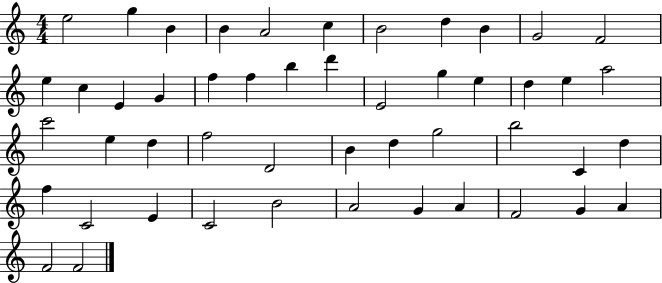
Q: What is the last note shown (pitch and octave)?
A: F4